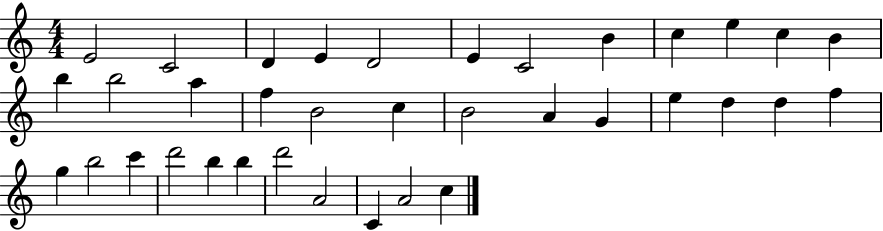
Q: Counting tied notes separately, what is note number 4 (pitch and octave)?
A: E4